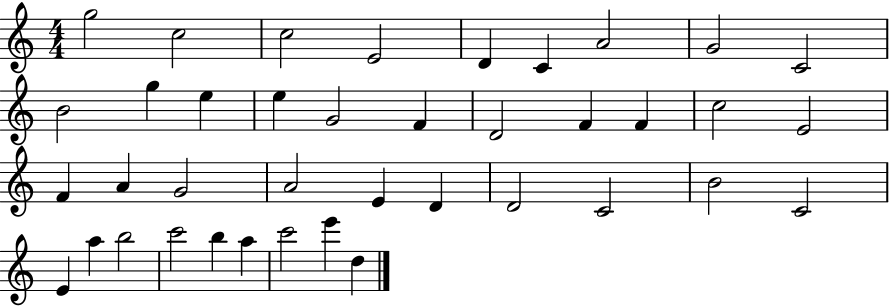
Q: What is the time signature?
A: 4/4